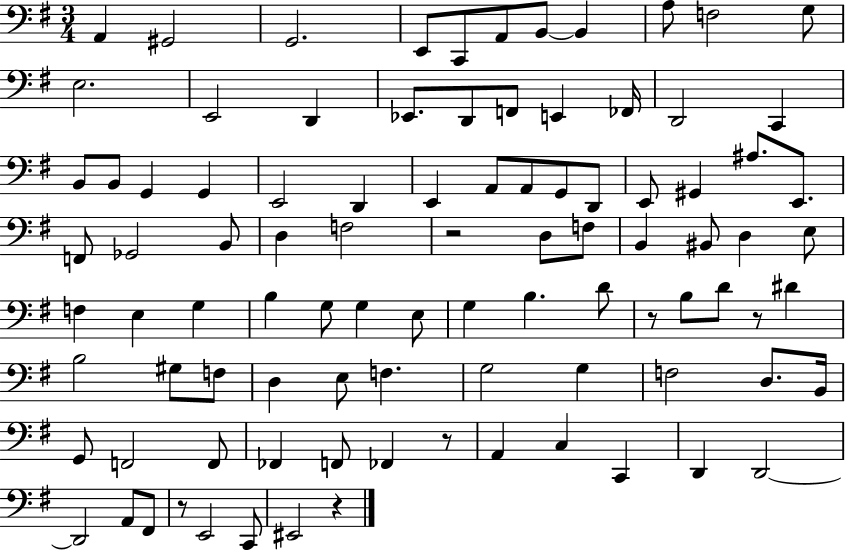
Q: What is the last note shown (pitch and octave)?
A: E#2